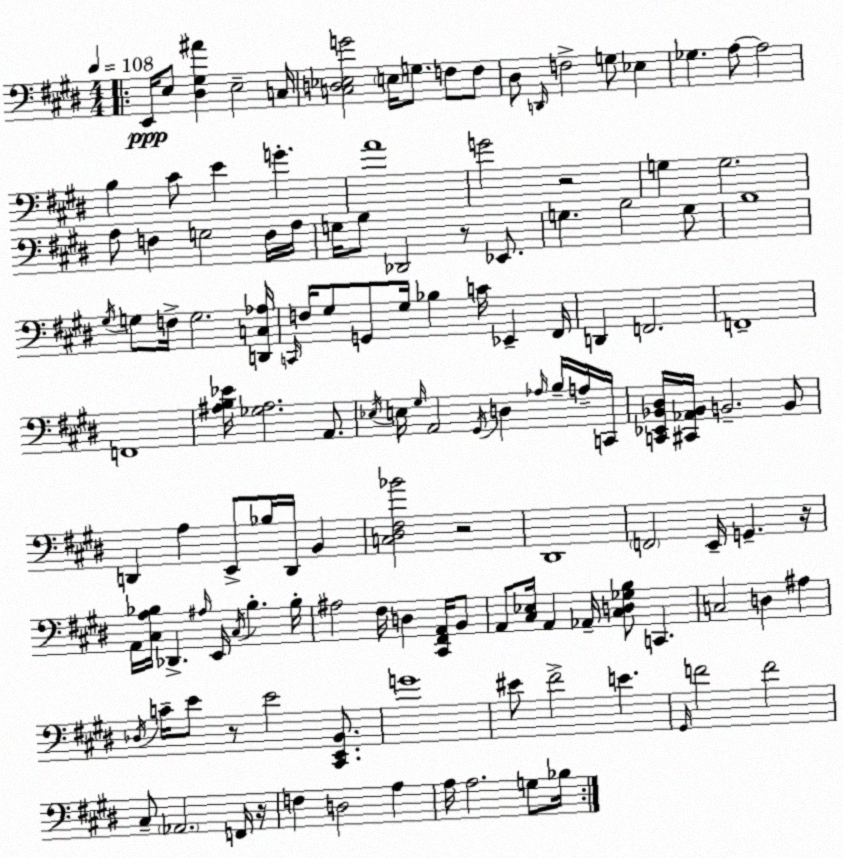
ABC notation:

X:1
T:
M:4/4
L:1/8
Q:1/4=108
K:E clef=bass
|: !ppp!E,,/2 E, [D,G,^A]2 !tenuto!E,4 =C,/2 | [=C,=D,_E,=G]4 =E,/2 =G,3/2 =F, =F, | D, {=D,,/2} !accent!=F,4 =G, _E,2 | _G,3 A,- A,4 |
B,2 C E2 .=G3 | A8 | =G4 z4 | =G,2 =G,6 |
A, =F,2 =G,4 =F,/2 A,/2 | =G,/2 B, _D,,4 z _E,,3/2 | =G,3 B,4 =G, | B,8 |
{/G,/2} =G, !accent!=F,/2 =G,6 [=D,,=C,_A,]/2 | {=C,,/2} =F,/2 G, =G,, ^G,/2 _B,2 =C/2 !tenuto!_E,,2 ^F,,/2 | =D,,2 =F,,6 | !tenuto!=F,,8 |
=F,,8 | [^A,B,_E]/2 [_G,^A,]6 =A,,3/2 | {/_E,/2} =E,/2 {G,/2} A,,4 {/G,,/2} =D,2 {_A,/2} !tenuto!B,/2 !tenuto!=A,/2 =C,,/2 | [=C,,_E,,_B,,D,]/2 [^C,,_A,,_B,,]/2 !tenuto!=B,,6 =B,, |
=D,,2 A,2 !accent!E,, _B,/2 =D,,/2 =B,,2 | [=C,D,F,_B]4 z4 | D,,8 | =F,,4 !tenuto!E,,/2 !tenuto!=G,,3 z/2 |
A,,/2 [C,A,_B,]/2 !accent!_D,,3 {^A,/2} E,,/2 {/C,/2} ._B,3 ._B,/2 | ^A,4 F,/2 =D,2 [C,,F,,=A,,]/2 B,, | A,, [C,_E,]/2 A,,2 !tenuto!_A,,/2 [C,=D,_G,B,] =C,,3 | =C,4 =D,2 ^A,2 |
{/_D,/2} !tenuto!=C/2 E z E4 [^C,,E,,B,,]3/2 | =G8 | ^E !accent!F4 =E3 | {G,,/2} =F4 =F4 |
!tenuto!C, _A,,6 =F,,/2 z/2 | =F,2 =D,4 A,2 | A,/2 A,6 =G, _B,/2 :|